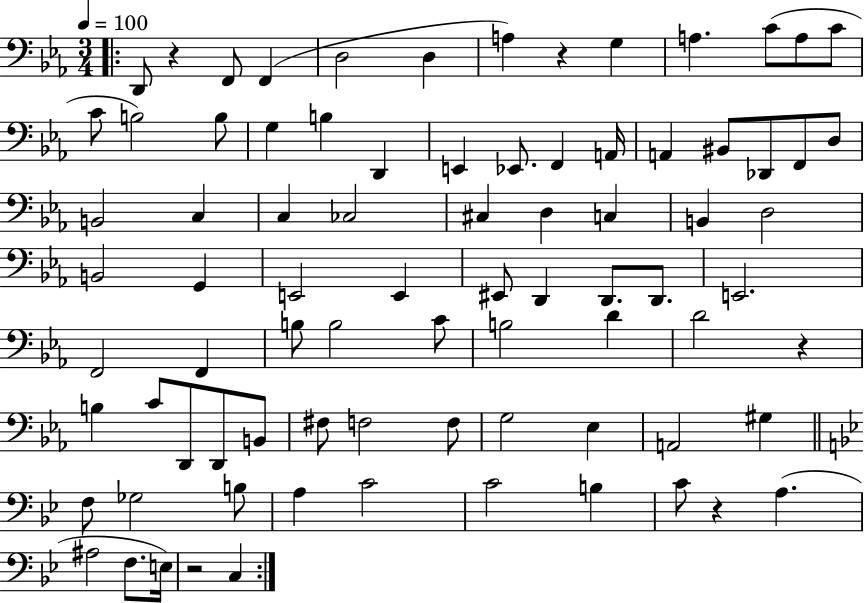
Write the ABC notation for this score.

X:1
T:
M:3/4
L:1/8
Q:1/4=100
K:Eb clef=bass
|: D,, z2 F,, (F,,2 | D,4 D,2 | =A,2) z2 G,2 | =A,3 (C =A, C |
C =B,4) =B, | G,2 =B,2 D,,2 | =E,,2 _E,,3/2 F,,2 =A,,/2 | =A,,2 ^B,, _D,, F,, =D, |
=B,,4 C,2 | C,2 _C,4 | ^C,2 D,2 =C,2 | =B,,2 D,4 |
=B,,4 G,,2 | =E,,4 =E,,2 | ^E,, D,,2 D,,3/2 D,,3/2 | =E,,6 |
F,,4 F,,2 | =B, =B,4 C | =B,4 D2 | D4 z2 |
=B,2 C D,, D,, =B,, | ^F, =F,4 =F, | G,4 E,2 | =A,,4 ^G,2 ||
K:Bb clef=bass
F, _G,4 =B, | A,2 C4 | C4 =B,2 | C z2 (A,3 |
^A,4 F,3/2 =E,/2) | z4 C,2 :|